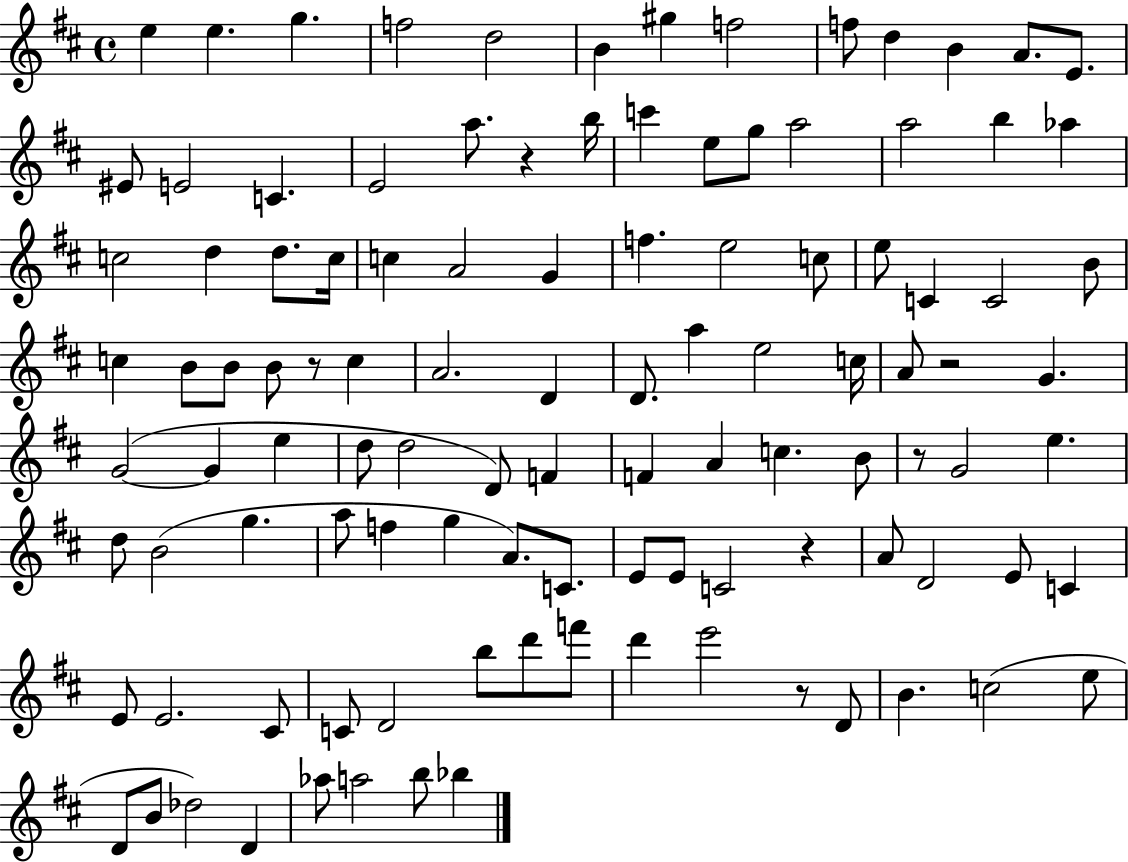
{
  \clef treble
  \time 4/4
  \defaultTimeSignature
  \key d \major
  e''4 e''4. g''4. | f''2 d''2 | b'4 gis''4 f''2 | f''8 d''4 b'4 a'8. e'8. | \break eis'8 e'2 c'4. | e'2 a''8. r4 b''16 | c'''4 e''8 g''8 a''2 | a''2 b''4 aes''4 | \break c''2 d''4 d''8. c''16 | c''4 a'2 g'4 | f''4. e''2 c''8 | e''8 c'4 c'2 b'8 | \break c''4 b'8 b'8 b'8 r8 c''4 | a'2. d'4 | d'8. a''4 e''2 c''16 | a'8 r2 g'4. | \break g'2~( g'4 e''4 | d''8 d''2 d'8) f'4 | f'4 a'4 c''4. b'8 | r8 g'2 e''4. | \break d''8 b'2( g''4. | a''8 f''4 g''4 a'8.) c'8. | e'8 e'8 c'2 r4 | a'8 d'2 e'8 c'4 | \break e'8 e'2. cis'8 | c'8 d'2 b''8 d'''8 f'''8 | d'''4 e'''2 r8 d'8 | b'4. c''2( e''8 | \break d'8 b'8 des''2) d'4 | aes''8 a''2 b''8 bes''4 | \bar "|."
}